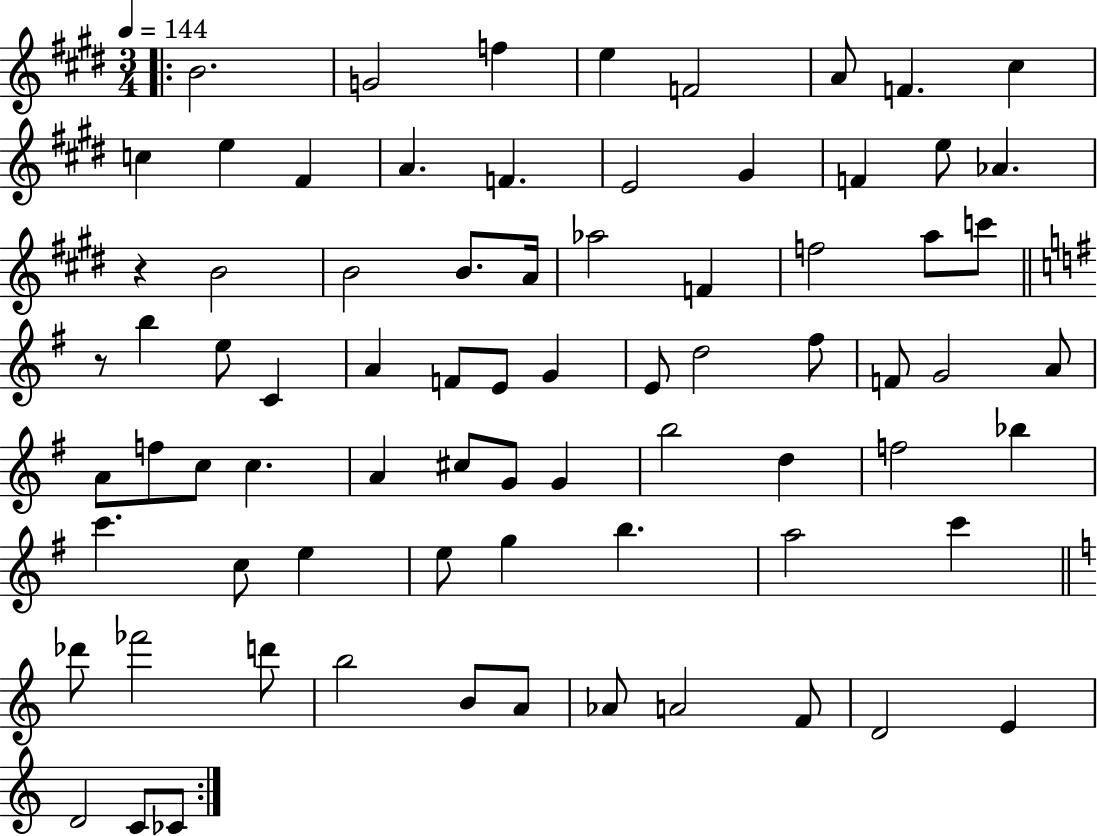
B4/h. G4/h F5/q E5/q F4/h A4/e F4/q. C#5/q C5/q E5/q F#4/q A4/q. F4/q. E4/h G#4/q F4/q E5/e Ab4/q. R/q B4/h B4/h B4/e. A4/s Ab5/h F4/q F5/h A5/e C6/e R/e B5/q E5/e C4/q A4/q F4/e E4/e G4/q E4/e D5/h F#5/e F4/e G4/h A4/e A4/e F5/e C5/e C5/q. A4/q C#5/e G4/e G4/q B5/h D5/q F5/h Bb5/q C6/q. C5/e E5/q E5/e G5/q B5/q. A5/h C6/q Db6/e Fb6/h D6/e B5/h B4/e A4/e Ab4/e A4/h F4/e D4/h E4/q D4/h C4/e Cb4/e